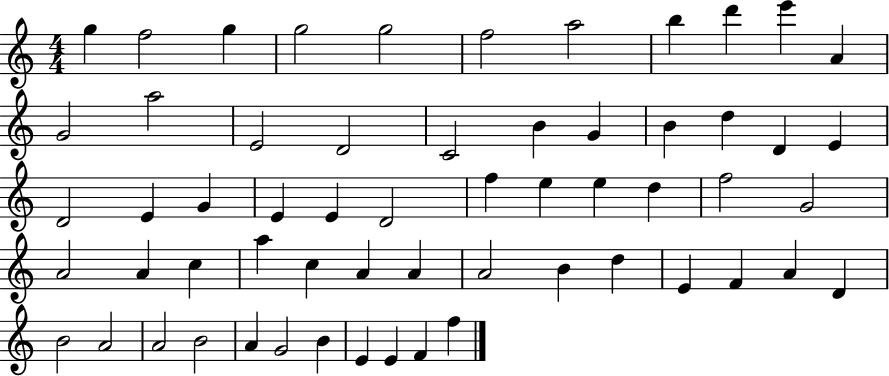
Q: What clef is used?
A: treble